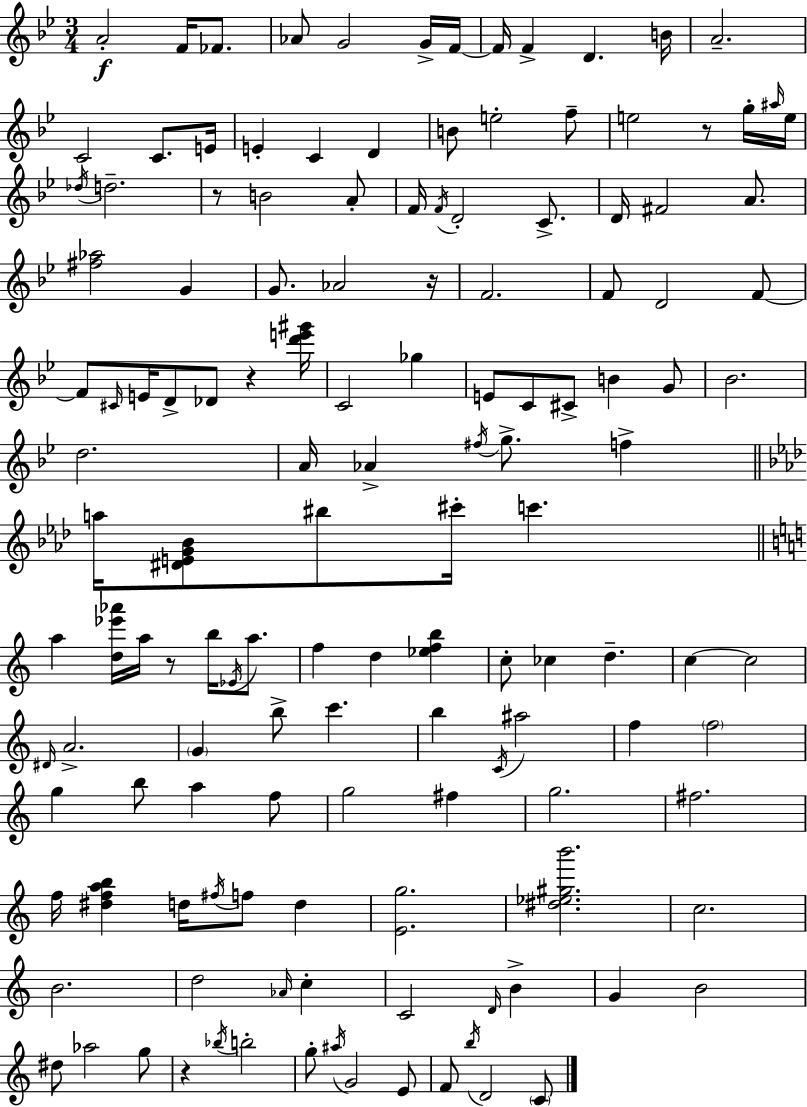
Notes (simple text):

A4/h F4/s Fb4/e. Ab4/e G4/h G4/s F4/s F4/s F4/q D4/q. B4/s A4/h. C4/h C4/e. E4/s E4/q C4/q D4/q B4/e E5/h F5/e E5/h R/e G5/s {A#5/s} E5/s {Db5/s} D5/h. R/e B4/h A4/e F4/s {F4/s} D4/h C4/e. D4/s F#4/h A4/e. [F#5,Ab5]/h G4/q G4/e. Ab4/h R/s F4/h. F4/e D4/h F4/e F4/e {C#4/s} E4/s D4/e Db4/e R/q [D6,E6,G#6]/s C4/h Gb5/q E4/e C4/e C#4/e B4/q G4/e Bb4/h. D5/h. A4/s Ab4/q {F#5/s} G5/e. F5/q A5/s [D#4,E4,G4,Bb4]/e B#5/e C#6/s C6/q. A5/q [D5,Eb6,Ab6]/s A5/s R/e B5/s {Eb4/s} A5/e. F5/q D5/q [Eb5,F5,B5]/q C5/e Cb5/q D5/q. C5/q C5/h {D#4/s} A4/h. G4/q B5/e C6/q. B5/q {C4/s} A#5/h F5/q F5/h G5/q B5/e A5/q F5/e G5/h F#5/q G5/h. F#5/h. F5/s [D#5,F5,A5,B5]/q D5/s {F#5/s} F5/e D5/q [E4,G5]/h. [D#5,Eb5,G#5,B6]/h. C5/h. B4/h. D5/h {Ab4/s} C5/q C4/h {D4/s} B4/q G4/q B4/h D#5/e Ab5/h G5/e R/q {Bb5/s} B5/h G5/e {A#5/s} G4/h E4/e F4/e {B5/s} D4/h C4/e